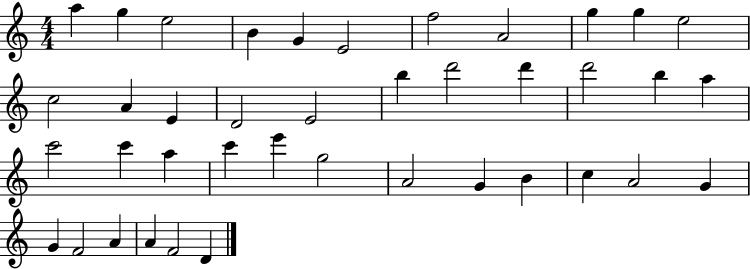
X:1
T:
M:4/4
L:1/8
K:C
a2 g2 e4 | B2 G2 E4 | f4 A4 | g2 g2 e4 |
c4 A2 E2 | D4 E4 | b2 d'4 d'2 | d'4 b2 a2 |
c'4 c'2 a2 | c'2 e'2 g4 | A4 G2 B2 | c2 A4 G2 |
G2 F4 A2 | A2 F4 D2 |]